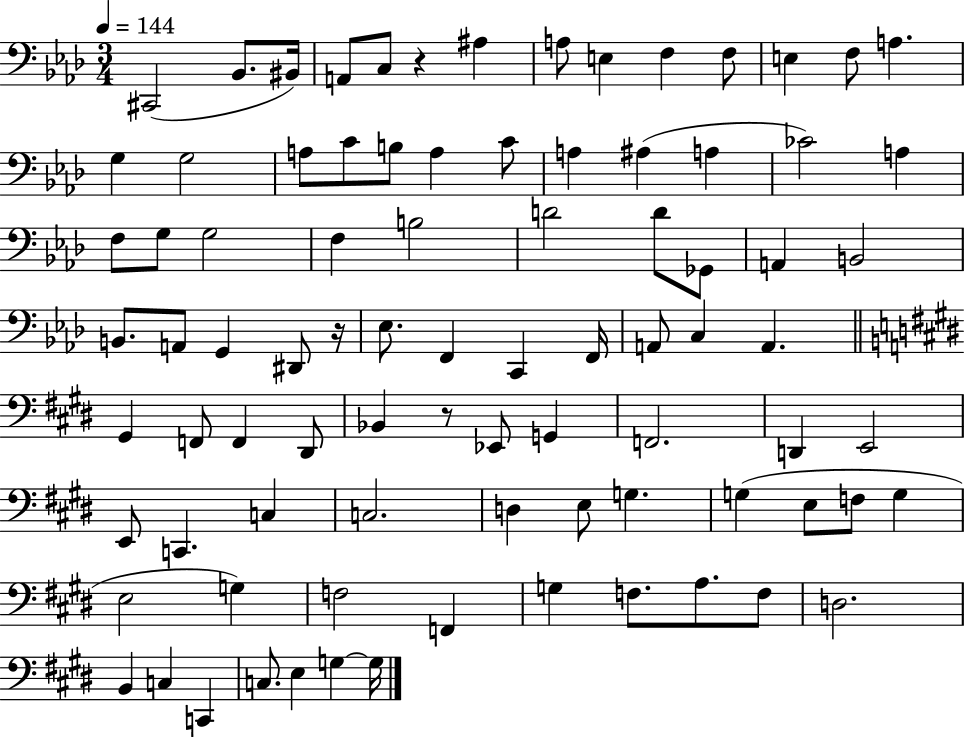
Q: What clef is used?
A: bass